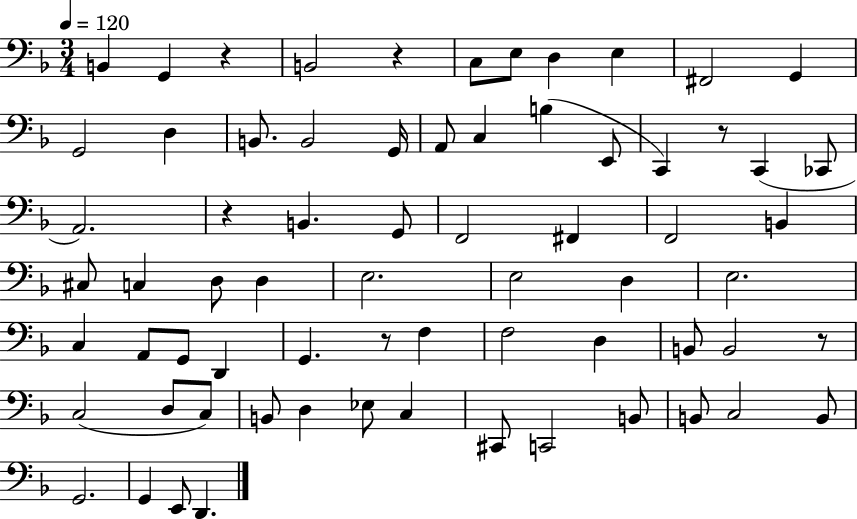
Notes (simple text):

B2/q G2/q R/q B2/h R/q C3/e E3/e D3/q E3/q F#2/h G2/q G2/h D3/q B2/e. B2/h G2/s A2/e C3/q B3/q E2/e C2/q R/e C2/q Cb2/e A2/h. R/q B2/q. G2/e F2/h F#2/q F2/h B2/q C#3/e C3/q D3/e D3/q E3/h. E3/h D3/q E3/h. C3/q A2/e G2/e D2/q G2/q. R/e F3/q F3/h D3/q B2/e B2/h R/e C3/h D3/e C3/e B2/e D3/q Eb3/e C3/q C#2/e C2/h B2/e B2/e C3/h B2/e G2/h. G2/q E2/e D2/q.